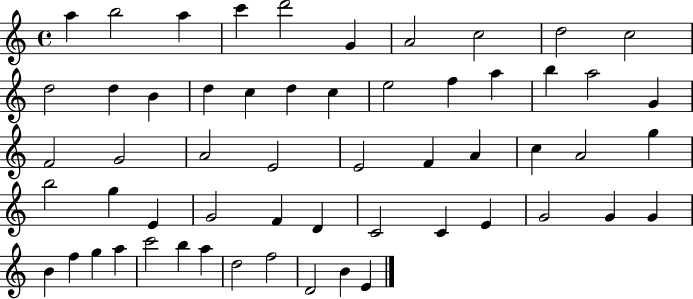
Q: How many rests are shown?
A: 0